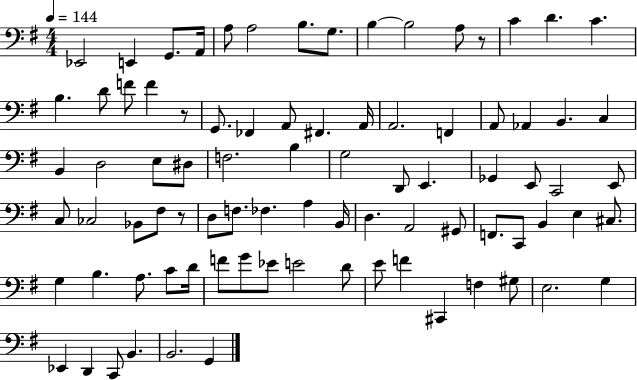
Eb2/h E2/q G2/e. A2/s A3/e A3/h B3/e. G3/e. B3/q B3/h A3/e R/e C4/q D4/q. C4/q. B3/q. D4/e F4/e F4/q R/e G2/e. Fb2/q A2/e F#2/q. A2/s A2/h. F2/q A2/e Ab2/q B2/q. C3/q B2/q D3/h E3/e D#3/e F3/h. B3/q G3/h D2/e E2/q. Gb2/q E2/e C2/h E2/e C3/e Cb3/h Bb2/e F#3/e R/e D3/e F3/e. Fb3/q. A3/q B2/s D3/q. A2/h G#2/e F2/e. C2/e B2/q E3/q C#3/e. G3/q B3/q. A3/e. C4/e D4/s F4/e G4/e Eb4/e E4/h D4/e E4/e F4/q C#2/q F3/q G#3/e E3/h. G3/q Eb2/q D2/q C2/e B2/q. B2/h. G2/q